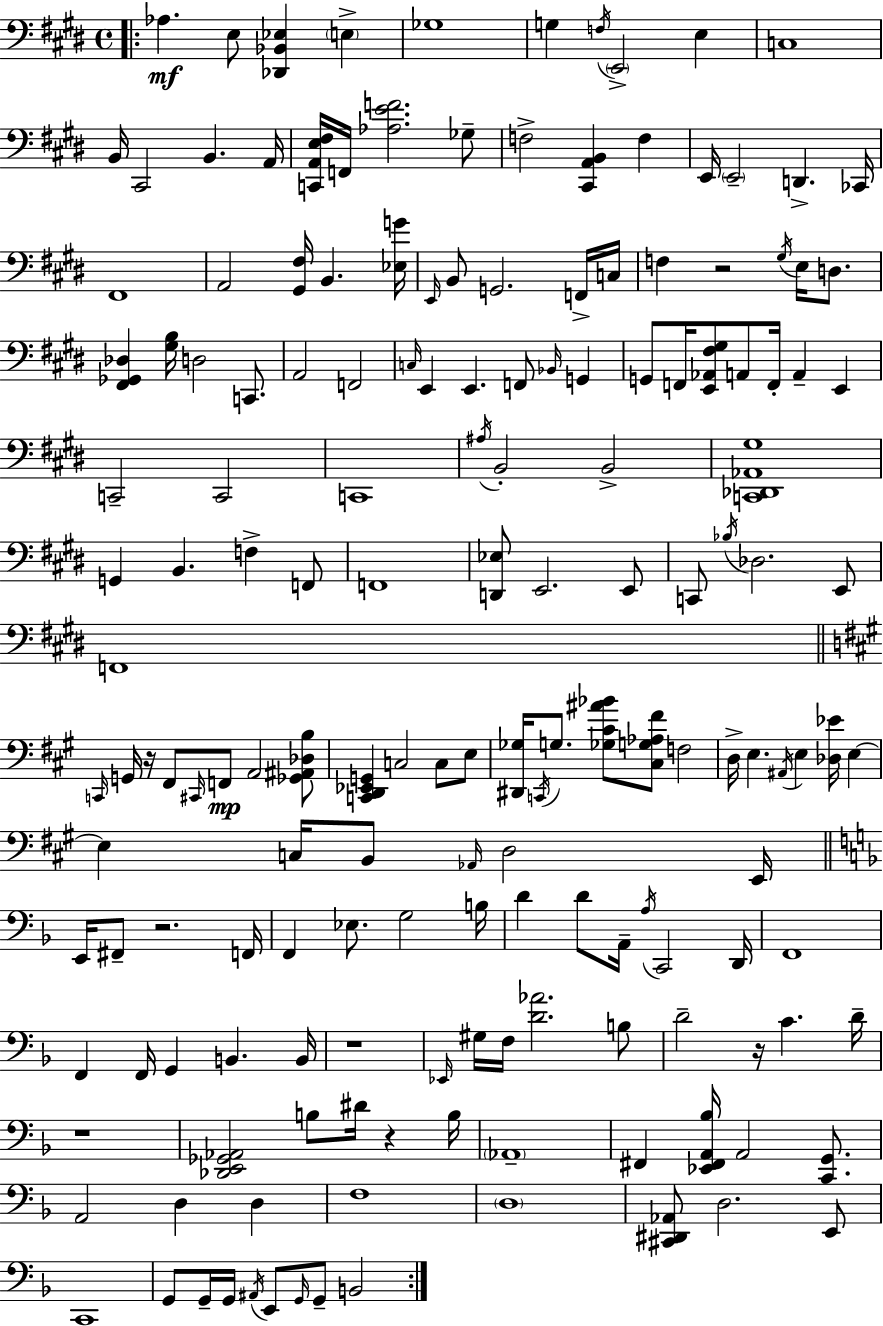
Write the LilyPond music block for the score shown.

{
  \clef bass
  \time 4/4
  \defaultTimeSignature
  \key e \major
  \repeat volta 2 { \bar ".|:" aes4.\mf e8 <des, bes, ees>4 \parenthesize e4-> | ges1 | g4 \acciaccatura { f16 } \parenthesize e,2-> e4 | c1 | \break b,16 cis,2 b,4. a,16 | <c, a, e fis>16 f,16 <aes e' f'>2. ges8-- | f2-> <cis, a, b,>4 f4 | e,16 \parenthesize e,2-- d,4.-> ces,16 | \break fis,1 | a,2 <gis, fis>16 b,4. <ees g'>16 | \grace { e,16 } b,8 g,2. f,16-> c16 | f4 r2 \acciaccatura { gis16 } e16 d8. | \break <fis, ges, des>4 <gis b>16 d2 c,8. | a,2 f,2 | \grace { c16 } e,4 e,4. f,8 \grace { bes,16 } g,4 | g,8 f,16 <e, aes, fis gis>8 a,8 f,16-. a,4-- e,4 | \break c,2-- c,2 | c,1 | \acciaccatura { ais16 } b,2-. b,2-> | <c, des, aes, gis>1 | \break g,4 b,4. f4-> f,8 | f,1 | <d, ees>8 e,2. e,8 | c,8 \acciaccatura { bes16 } des2. e,8 | \break f,1 | \bar "||" \break \key a \major \grace { c,16 } g,16 r16 fis,8 \grace { cis,16 }\mp f,8 a,2 <ges, ais, des b>8 | <c, d, ees, g,>4 c2 c8 e8 | <dis, ges>16 \acciaccatura { c,16 } g8. <ges cis' ais' bes'>8 <cis g aes fis'>8 f2 | d16-> e4. \acciaccatura { ais,16 } e4 <des ees'>16 e4~ | \break e4 c16 b,8 \grace { aes,16 } d2 e,16 | \bar "||" \break \key d \minor e,16 fis,8-- r2. f,16 | f,4 ees8. g2 b16 | d'4 d'8 a,16-- \acciaccatura { a16 } c,2 d,16 | f,1 | \break f,4 f,16 g,4 b,4. b,16 | r1 | \grace { ees,16 } gis16 f16 <d' aes'>2. b8 | d'2-- r16 c'4. d'16-- | \break r1 | <des, e, ges, aes,>2 b8 dis'16 r4 b16 | \parenthesize aes,1-- | fis,4 <ees, fis, a, bes>16 a,2 <c, g,>8. | \break a,2 d4 d4 | f1 | \parenthesize d1 | <cis, dis, aes,>8 d2. e,8 | \break c,1 | g,8 g,16-- g,16 \acciaccatura { ais,16 } e,8 \grace { g,16 } g,8-- b,2 | }
}